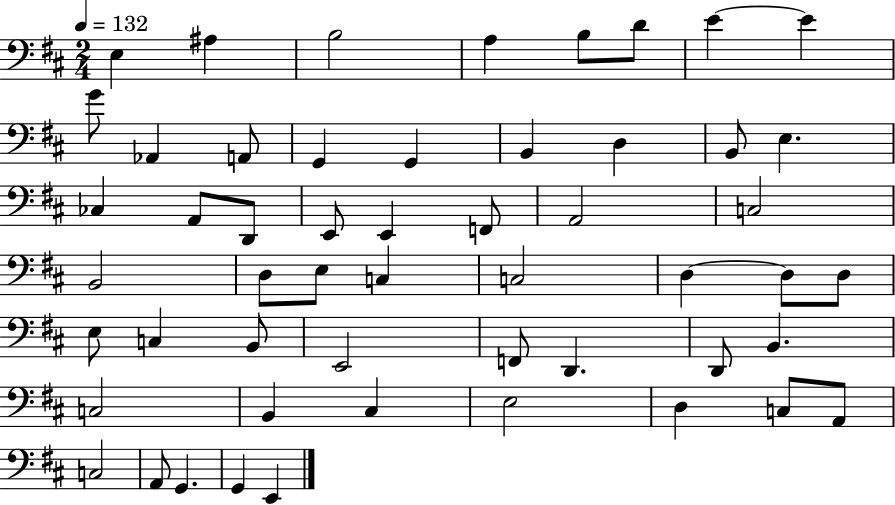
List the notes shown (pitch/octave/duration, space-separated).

E3/q A#3/q B3/h A3/q B3/e D4/e E4/q E4/q G4/e Ab2/q A2/e G2/q G2/q B2/q D3/q B2/e E3/q. Cb3/q A2/e D2/e E2/e E2/q F2/e A2/h C3/h B2/h D3/e E3/e C3/q C3/h D3/q D3/e D3/e E3/e C3/q B2/e E2/h F2/e D2/q. D2/e B2/q. C3/h B2/q C#3/q E3/h D3/q C3/e A2/e C3/h A2/e G2/q. G2/q E2/q